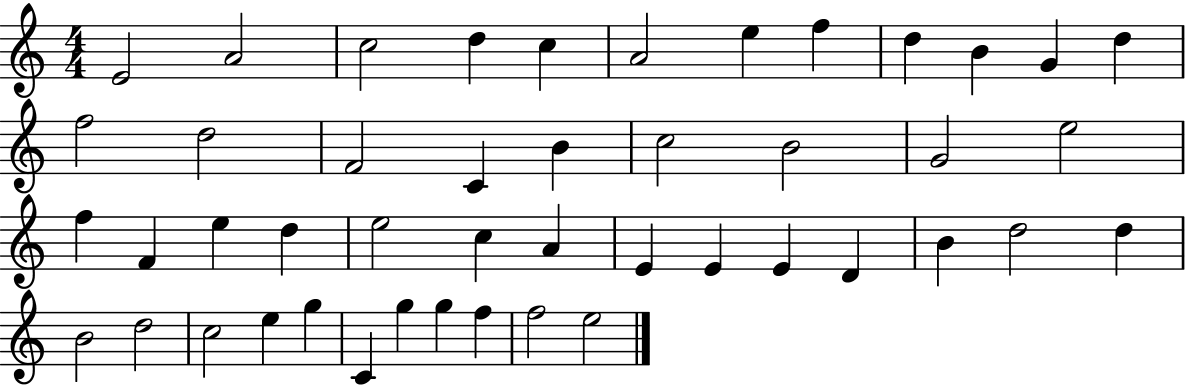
{
  \clef treble
  \numericTimeSignature
  \time 4/4
  \key c \major
  e'2 a'2 | c''2 d''4 c''4 | a'2 e''4 f''4 | d''4 b'4 g'4 d''4 | \break f''2 d''2 | f'2 c'4 b'4 | c''2 b'2 | g'2 e''2 | \break f''4 f'4 e''4 d''4 | e''2 c''4 a'4 | e'4 e'4 e'4 d'4 | b'4 d''2 d''4 | \break b'2 d''2 | c''2 e''4 g''4 | c'4 g''4 g''4 f''4 | f''2 e''2 | \break \bar "|."
}